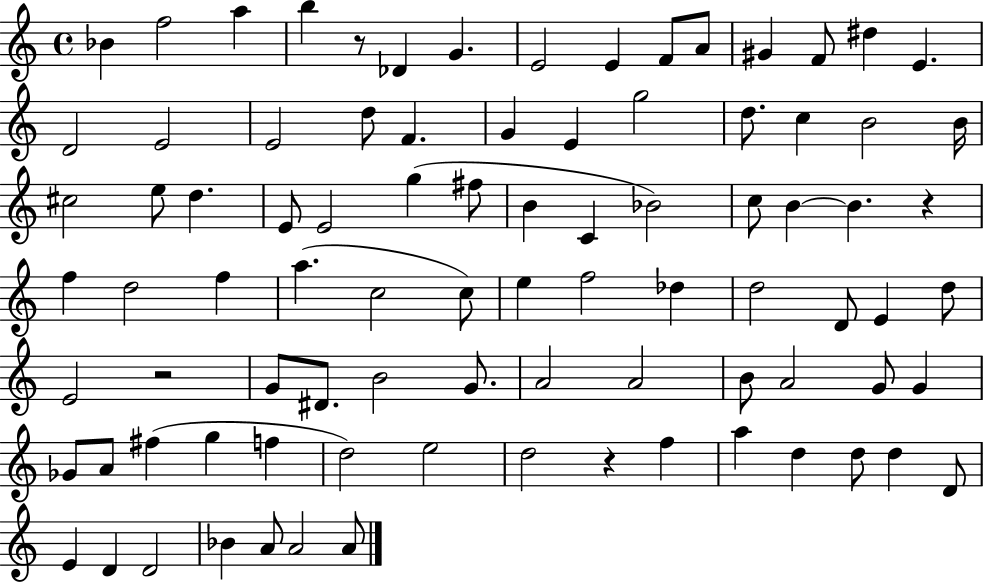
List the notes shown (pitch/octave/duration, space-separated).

Bb4/q F5/h A5/q B5/q R/e Db4/q G4/q. E4/h E4/q F4/e A4/e G#4/q F4/e D#5/q E4/q. D4/h E4/h E4/h D5/e F4/q. G4/q E4/q G5/h D5/e. C5/q B4/h B4/s C#5/h E5/e D5/q. E4/e E4/h G5/q F#5/e B4/q C4/q Bb4/h C5/e B4/q B4/q. R/q F5/q D5/h F5/q A5/q. C5/h C5/e E5/q F5/h Db5/q D5/h D4/e E4/q D5/e E4/h R/h G4/e D#4/e. B4/h G4/e. A4/h A4/h B4/e A4/h G4/e G4/q Gb4/e A4/e F#5/q G5/q F5/q D5/h E5/h D5/h R/q F5/q A5/q D5/q D5/e D5/q D4/e E4/q D4/q D4/h Bb4/q A4/e A4/h A4/e